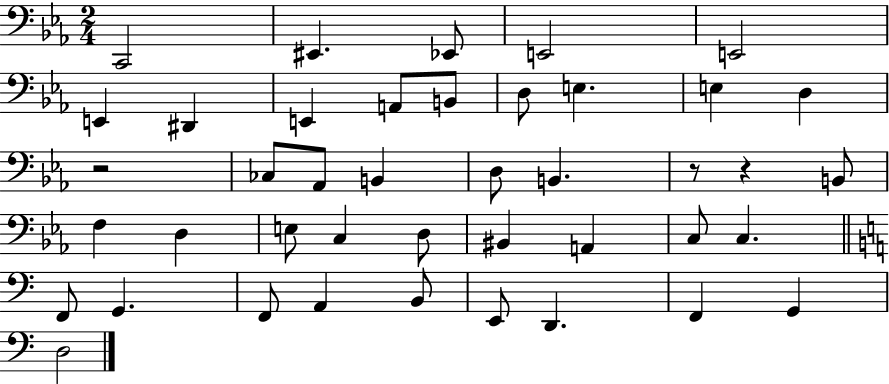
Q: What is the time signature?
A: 2/4